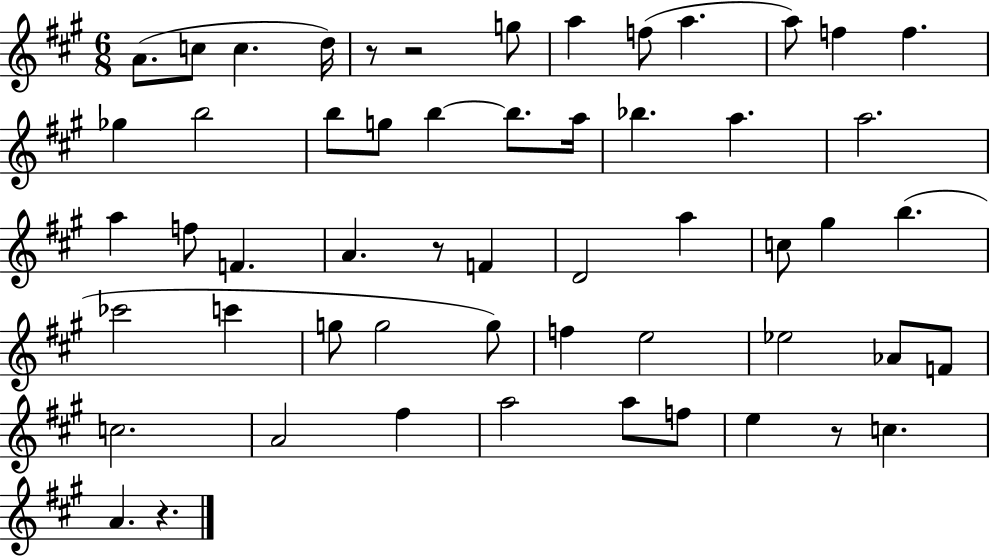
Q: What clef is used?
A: treble